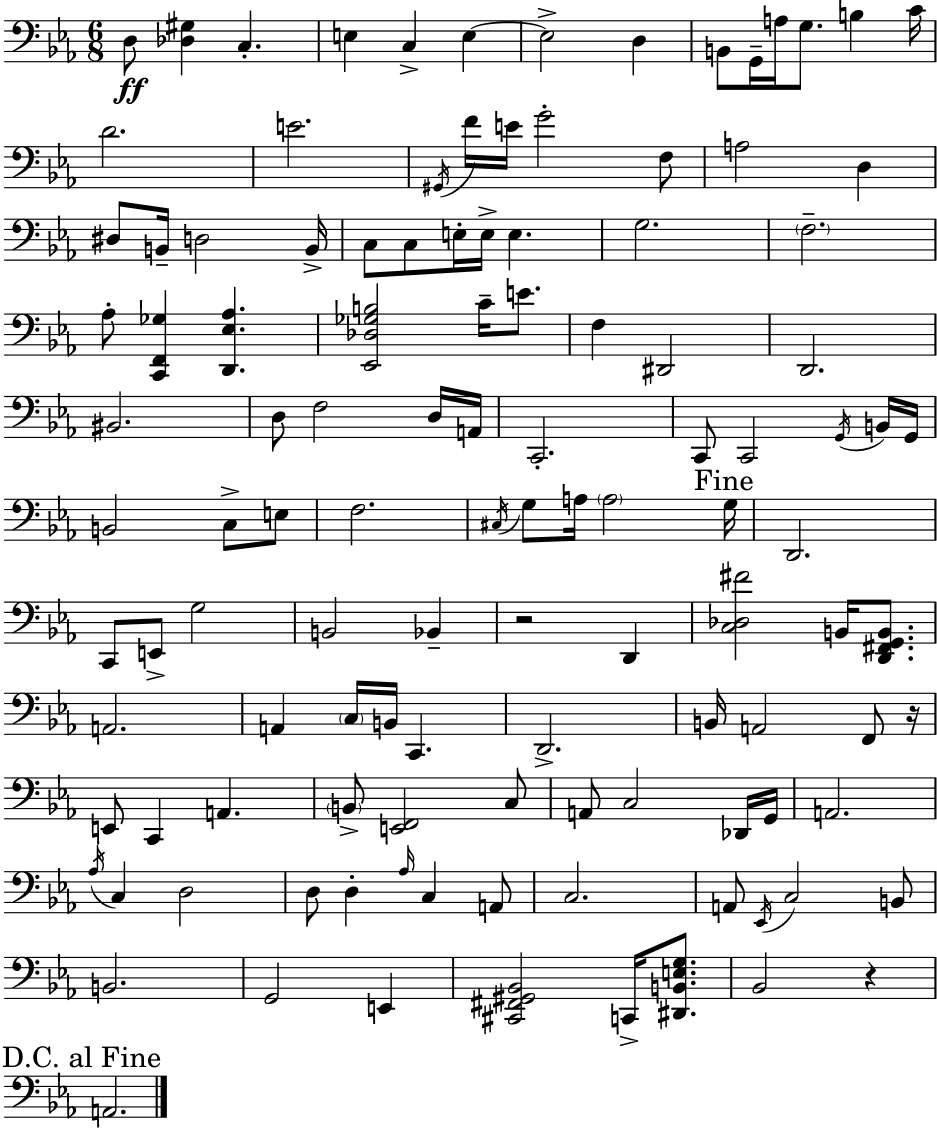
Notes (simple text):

D3/e [Db3,G#3]/q C3/q. E3/q C3/q E3/q E3/h D3/q B2/e G2/s A3/s G3/e. B3/q C4/s D4/h. E4/h. {G#2/s} F4/s E4/s G4/h F3/e A3/h D3/q D#3/e B2/s D3/h B2/s C3/e C3/e E3/s E3/s E3/q. G3/h. F3/h. Ab3/e [C2,F2,Gb3]/q [D2,Eb3,Ab3]/q. [Eb2,Db3,Gb3,B3]/h C4/s E4/e. F3/q D#2/h D2/h. B#2/h. D3/e F3/h D3/s A2/s C2/h. C2/e C2/h {G2/s} B2/s G2/s B2/h C3/e E3/e F3/h. {C#3/s} G3/e A3/s A3/h G3/s D2/h. C2/e E2/e G3/h B2/h Bb2/q R/h D2/q [C3,Db3,F#4]/h B2/s [D2,F#2,G2,B2]/e. A2/h. A2/q C3/s B2/s C2/q. D2/h. B2/s A2/h F2/e R/s E2/e C2/q A2/q. B2/e [E2,F2]/h C3/e A2/e C3/h Db2/s G2/s A2/h. {Ab3/s} C3/q D3/h D3/e D3/q {Ab3/s} C3/q A2/e C3/h. A2/e {Eb2/s} C3/h B2/e B2/h. G2/h E2/q [C#2,F#2,G#2,Bb2]/h C2/s [D#2,B2,E3,G3]/e. Bb2/h R/q A2/h.